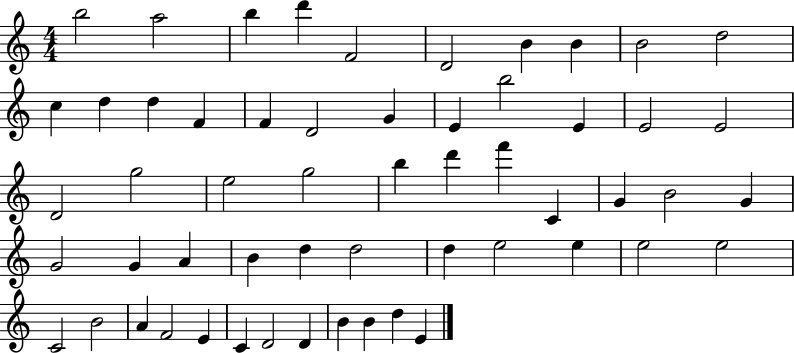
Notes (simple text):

B5/h A5/h B5/q D6/q F4/h D4/h B4/q B4/q B4/h D5/h C5/q D5/q D5/q F4/q F4/q D4/h G4/q E4/q B5/h E4/q E4/h E4/h D4/h G5/h E5/h G5/h B5/q D6/q F6/q C4/q G4/q B4/h G4/q G4/h G4/q A4/q B4/q D5/q D5/h D5/q E5/h E5/q E5/h E5/h C4/h B4/h A4/q F4/h E4/q C4/q D4/h D4/q B4/q B4/q D5/q E4/q